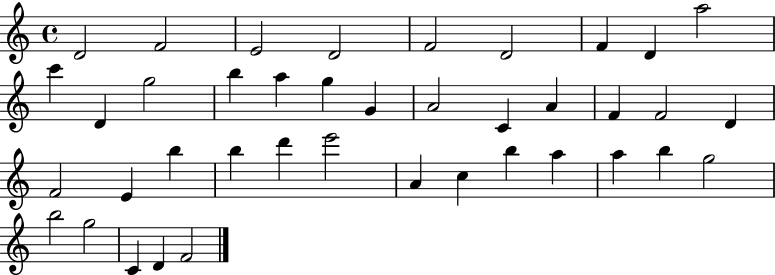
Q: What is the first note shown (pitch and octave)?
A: D4